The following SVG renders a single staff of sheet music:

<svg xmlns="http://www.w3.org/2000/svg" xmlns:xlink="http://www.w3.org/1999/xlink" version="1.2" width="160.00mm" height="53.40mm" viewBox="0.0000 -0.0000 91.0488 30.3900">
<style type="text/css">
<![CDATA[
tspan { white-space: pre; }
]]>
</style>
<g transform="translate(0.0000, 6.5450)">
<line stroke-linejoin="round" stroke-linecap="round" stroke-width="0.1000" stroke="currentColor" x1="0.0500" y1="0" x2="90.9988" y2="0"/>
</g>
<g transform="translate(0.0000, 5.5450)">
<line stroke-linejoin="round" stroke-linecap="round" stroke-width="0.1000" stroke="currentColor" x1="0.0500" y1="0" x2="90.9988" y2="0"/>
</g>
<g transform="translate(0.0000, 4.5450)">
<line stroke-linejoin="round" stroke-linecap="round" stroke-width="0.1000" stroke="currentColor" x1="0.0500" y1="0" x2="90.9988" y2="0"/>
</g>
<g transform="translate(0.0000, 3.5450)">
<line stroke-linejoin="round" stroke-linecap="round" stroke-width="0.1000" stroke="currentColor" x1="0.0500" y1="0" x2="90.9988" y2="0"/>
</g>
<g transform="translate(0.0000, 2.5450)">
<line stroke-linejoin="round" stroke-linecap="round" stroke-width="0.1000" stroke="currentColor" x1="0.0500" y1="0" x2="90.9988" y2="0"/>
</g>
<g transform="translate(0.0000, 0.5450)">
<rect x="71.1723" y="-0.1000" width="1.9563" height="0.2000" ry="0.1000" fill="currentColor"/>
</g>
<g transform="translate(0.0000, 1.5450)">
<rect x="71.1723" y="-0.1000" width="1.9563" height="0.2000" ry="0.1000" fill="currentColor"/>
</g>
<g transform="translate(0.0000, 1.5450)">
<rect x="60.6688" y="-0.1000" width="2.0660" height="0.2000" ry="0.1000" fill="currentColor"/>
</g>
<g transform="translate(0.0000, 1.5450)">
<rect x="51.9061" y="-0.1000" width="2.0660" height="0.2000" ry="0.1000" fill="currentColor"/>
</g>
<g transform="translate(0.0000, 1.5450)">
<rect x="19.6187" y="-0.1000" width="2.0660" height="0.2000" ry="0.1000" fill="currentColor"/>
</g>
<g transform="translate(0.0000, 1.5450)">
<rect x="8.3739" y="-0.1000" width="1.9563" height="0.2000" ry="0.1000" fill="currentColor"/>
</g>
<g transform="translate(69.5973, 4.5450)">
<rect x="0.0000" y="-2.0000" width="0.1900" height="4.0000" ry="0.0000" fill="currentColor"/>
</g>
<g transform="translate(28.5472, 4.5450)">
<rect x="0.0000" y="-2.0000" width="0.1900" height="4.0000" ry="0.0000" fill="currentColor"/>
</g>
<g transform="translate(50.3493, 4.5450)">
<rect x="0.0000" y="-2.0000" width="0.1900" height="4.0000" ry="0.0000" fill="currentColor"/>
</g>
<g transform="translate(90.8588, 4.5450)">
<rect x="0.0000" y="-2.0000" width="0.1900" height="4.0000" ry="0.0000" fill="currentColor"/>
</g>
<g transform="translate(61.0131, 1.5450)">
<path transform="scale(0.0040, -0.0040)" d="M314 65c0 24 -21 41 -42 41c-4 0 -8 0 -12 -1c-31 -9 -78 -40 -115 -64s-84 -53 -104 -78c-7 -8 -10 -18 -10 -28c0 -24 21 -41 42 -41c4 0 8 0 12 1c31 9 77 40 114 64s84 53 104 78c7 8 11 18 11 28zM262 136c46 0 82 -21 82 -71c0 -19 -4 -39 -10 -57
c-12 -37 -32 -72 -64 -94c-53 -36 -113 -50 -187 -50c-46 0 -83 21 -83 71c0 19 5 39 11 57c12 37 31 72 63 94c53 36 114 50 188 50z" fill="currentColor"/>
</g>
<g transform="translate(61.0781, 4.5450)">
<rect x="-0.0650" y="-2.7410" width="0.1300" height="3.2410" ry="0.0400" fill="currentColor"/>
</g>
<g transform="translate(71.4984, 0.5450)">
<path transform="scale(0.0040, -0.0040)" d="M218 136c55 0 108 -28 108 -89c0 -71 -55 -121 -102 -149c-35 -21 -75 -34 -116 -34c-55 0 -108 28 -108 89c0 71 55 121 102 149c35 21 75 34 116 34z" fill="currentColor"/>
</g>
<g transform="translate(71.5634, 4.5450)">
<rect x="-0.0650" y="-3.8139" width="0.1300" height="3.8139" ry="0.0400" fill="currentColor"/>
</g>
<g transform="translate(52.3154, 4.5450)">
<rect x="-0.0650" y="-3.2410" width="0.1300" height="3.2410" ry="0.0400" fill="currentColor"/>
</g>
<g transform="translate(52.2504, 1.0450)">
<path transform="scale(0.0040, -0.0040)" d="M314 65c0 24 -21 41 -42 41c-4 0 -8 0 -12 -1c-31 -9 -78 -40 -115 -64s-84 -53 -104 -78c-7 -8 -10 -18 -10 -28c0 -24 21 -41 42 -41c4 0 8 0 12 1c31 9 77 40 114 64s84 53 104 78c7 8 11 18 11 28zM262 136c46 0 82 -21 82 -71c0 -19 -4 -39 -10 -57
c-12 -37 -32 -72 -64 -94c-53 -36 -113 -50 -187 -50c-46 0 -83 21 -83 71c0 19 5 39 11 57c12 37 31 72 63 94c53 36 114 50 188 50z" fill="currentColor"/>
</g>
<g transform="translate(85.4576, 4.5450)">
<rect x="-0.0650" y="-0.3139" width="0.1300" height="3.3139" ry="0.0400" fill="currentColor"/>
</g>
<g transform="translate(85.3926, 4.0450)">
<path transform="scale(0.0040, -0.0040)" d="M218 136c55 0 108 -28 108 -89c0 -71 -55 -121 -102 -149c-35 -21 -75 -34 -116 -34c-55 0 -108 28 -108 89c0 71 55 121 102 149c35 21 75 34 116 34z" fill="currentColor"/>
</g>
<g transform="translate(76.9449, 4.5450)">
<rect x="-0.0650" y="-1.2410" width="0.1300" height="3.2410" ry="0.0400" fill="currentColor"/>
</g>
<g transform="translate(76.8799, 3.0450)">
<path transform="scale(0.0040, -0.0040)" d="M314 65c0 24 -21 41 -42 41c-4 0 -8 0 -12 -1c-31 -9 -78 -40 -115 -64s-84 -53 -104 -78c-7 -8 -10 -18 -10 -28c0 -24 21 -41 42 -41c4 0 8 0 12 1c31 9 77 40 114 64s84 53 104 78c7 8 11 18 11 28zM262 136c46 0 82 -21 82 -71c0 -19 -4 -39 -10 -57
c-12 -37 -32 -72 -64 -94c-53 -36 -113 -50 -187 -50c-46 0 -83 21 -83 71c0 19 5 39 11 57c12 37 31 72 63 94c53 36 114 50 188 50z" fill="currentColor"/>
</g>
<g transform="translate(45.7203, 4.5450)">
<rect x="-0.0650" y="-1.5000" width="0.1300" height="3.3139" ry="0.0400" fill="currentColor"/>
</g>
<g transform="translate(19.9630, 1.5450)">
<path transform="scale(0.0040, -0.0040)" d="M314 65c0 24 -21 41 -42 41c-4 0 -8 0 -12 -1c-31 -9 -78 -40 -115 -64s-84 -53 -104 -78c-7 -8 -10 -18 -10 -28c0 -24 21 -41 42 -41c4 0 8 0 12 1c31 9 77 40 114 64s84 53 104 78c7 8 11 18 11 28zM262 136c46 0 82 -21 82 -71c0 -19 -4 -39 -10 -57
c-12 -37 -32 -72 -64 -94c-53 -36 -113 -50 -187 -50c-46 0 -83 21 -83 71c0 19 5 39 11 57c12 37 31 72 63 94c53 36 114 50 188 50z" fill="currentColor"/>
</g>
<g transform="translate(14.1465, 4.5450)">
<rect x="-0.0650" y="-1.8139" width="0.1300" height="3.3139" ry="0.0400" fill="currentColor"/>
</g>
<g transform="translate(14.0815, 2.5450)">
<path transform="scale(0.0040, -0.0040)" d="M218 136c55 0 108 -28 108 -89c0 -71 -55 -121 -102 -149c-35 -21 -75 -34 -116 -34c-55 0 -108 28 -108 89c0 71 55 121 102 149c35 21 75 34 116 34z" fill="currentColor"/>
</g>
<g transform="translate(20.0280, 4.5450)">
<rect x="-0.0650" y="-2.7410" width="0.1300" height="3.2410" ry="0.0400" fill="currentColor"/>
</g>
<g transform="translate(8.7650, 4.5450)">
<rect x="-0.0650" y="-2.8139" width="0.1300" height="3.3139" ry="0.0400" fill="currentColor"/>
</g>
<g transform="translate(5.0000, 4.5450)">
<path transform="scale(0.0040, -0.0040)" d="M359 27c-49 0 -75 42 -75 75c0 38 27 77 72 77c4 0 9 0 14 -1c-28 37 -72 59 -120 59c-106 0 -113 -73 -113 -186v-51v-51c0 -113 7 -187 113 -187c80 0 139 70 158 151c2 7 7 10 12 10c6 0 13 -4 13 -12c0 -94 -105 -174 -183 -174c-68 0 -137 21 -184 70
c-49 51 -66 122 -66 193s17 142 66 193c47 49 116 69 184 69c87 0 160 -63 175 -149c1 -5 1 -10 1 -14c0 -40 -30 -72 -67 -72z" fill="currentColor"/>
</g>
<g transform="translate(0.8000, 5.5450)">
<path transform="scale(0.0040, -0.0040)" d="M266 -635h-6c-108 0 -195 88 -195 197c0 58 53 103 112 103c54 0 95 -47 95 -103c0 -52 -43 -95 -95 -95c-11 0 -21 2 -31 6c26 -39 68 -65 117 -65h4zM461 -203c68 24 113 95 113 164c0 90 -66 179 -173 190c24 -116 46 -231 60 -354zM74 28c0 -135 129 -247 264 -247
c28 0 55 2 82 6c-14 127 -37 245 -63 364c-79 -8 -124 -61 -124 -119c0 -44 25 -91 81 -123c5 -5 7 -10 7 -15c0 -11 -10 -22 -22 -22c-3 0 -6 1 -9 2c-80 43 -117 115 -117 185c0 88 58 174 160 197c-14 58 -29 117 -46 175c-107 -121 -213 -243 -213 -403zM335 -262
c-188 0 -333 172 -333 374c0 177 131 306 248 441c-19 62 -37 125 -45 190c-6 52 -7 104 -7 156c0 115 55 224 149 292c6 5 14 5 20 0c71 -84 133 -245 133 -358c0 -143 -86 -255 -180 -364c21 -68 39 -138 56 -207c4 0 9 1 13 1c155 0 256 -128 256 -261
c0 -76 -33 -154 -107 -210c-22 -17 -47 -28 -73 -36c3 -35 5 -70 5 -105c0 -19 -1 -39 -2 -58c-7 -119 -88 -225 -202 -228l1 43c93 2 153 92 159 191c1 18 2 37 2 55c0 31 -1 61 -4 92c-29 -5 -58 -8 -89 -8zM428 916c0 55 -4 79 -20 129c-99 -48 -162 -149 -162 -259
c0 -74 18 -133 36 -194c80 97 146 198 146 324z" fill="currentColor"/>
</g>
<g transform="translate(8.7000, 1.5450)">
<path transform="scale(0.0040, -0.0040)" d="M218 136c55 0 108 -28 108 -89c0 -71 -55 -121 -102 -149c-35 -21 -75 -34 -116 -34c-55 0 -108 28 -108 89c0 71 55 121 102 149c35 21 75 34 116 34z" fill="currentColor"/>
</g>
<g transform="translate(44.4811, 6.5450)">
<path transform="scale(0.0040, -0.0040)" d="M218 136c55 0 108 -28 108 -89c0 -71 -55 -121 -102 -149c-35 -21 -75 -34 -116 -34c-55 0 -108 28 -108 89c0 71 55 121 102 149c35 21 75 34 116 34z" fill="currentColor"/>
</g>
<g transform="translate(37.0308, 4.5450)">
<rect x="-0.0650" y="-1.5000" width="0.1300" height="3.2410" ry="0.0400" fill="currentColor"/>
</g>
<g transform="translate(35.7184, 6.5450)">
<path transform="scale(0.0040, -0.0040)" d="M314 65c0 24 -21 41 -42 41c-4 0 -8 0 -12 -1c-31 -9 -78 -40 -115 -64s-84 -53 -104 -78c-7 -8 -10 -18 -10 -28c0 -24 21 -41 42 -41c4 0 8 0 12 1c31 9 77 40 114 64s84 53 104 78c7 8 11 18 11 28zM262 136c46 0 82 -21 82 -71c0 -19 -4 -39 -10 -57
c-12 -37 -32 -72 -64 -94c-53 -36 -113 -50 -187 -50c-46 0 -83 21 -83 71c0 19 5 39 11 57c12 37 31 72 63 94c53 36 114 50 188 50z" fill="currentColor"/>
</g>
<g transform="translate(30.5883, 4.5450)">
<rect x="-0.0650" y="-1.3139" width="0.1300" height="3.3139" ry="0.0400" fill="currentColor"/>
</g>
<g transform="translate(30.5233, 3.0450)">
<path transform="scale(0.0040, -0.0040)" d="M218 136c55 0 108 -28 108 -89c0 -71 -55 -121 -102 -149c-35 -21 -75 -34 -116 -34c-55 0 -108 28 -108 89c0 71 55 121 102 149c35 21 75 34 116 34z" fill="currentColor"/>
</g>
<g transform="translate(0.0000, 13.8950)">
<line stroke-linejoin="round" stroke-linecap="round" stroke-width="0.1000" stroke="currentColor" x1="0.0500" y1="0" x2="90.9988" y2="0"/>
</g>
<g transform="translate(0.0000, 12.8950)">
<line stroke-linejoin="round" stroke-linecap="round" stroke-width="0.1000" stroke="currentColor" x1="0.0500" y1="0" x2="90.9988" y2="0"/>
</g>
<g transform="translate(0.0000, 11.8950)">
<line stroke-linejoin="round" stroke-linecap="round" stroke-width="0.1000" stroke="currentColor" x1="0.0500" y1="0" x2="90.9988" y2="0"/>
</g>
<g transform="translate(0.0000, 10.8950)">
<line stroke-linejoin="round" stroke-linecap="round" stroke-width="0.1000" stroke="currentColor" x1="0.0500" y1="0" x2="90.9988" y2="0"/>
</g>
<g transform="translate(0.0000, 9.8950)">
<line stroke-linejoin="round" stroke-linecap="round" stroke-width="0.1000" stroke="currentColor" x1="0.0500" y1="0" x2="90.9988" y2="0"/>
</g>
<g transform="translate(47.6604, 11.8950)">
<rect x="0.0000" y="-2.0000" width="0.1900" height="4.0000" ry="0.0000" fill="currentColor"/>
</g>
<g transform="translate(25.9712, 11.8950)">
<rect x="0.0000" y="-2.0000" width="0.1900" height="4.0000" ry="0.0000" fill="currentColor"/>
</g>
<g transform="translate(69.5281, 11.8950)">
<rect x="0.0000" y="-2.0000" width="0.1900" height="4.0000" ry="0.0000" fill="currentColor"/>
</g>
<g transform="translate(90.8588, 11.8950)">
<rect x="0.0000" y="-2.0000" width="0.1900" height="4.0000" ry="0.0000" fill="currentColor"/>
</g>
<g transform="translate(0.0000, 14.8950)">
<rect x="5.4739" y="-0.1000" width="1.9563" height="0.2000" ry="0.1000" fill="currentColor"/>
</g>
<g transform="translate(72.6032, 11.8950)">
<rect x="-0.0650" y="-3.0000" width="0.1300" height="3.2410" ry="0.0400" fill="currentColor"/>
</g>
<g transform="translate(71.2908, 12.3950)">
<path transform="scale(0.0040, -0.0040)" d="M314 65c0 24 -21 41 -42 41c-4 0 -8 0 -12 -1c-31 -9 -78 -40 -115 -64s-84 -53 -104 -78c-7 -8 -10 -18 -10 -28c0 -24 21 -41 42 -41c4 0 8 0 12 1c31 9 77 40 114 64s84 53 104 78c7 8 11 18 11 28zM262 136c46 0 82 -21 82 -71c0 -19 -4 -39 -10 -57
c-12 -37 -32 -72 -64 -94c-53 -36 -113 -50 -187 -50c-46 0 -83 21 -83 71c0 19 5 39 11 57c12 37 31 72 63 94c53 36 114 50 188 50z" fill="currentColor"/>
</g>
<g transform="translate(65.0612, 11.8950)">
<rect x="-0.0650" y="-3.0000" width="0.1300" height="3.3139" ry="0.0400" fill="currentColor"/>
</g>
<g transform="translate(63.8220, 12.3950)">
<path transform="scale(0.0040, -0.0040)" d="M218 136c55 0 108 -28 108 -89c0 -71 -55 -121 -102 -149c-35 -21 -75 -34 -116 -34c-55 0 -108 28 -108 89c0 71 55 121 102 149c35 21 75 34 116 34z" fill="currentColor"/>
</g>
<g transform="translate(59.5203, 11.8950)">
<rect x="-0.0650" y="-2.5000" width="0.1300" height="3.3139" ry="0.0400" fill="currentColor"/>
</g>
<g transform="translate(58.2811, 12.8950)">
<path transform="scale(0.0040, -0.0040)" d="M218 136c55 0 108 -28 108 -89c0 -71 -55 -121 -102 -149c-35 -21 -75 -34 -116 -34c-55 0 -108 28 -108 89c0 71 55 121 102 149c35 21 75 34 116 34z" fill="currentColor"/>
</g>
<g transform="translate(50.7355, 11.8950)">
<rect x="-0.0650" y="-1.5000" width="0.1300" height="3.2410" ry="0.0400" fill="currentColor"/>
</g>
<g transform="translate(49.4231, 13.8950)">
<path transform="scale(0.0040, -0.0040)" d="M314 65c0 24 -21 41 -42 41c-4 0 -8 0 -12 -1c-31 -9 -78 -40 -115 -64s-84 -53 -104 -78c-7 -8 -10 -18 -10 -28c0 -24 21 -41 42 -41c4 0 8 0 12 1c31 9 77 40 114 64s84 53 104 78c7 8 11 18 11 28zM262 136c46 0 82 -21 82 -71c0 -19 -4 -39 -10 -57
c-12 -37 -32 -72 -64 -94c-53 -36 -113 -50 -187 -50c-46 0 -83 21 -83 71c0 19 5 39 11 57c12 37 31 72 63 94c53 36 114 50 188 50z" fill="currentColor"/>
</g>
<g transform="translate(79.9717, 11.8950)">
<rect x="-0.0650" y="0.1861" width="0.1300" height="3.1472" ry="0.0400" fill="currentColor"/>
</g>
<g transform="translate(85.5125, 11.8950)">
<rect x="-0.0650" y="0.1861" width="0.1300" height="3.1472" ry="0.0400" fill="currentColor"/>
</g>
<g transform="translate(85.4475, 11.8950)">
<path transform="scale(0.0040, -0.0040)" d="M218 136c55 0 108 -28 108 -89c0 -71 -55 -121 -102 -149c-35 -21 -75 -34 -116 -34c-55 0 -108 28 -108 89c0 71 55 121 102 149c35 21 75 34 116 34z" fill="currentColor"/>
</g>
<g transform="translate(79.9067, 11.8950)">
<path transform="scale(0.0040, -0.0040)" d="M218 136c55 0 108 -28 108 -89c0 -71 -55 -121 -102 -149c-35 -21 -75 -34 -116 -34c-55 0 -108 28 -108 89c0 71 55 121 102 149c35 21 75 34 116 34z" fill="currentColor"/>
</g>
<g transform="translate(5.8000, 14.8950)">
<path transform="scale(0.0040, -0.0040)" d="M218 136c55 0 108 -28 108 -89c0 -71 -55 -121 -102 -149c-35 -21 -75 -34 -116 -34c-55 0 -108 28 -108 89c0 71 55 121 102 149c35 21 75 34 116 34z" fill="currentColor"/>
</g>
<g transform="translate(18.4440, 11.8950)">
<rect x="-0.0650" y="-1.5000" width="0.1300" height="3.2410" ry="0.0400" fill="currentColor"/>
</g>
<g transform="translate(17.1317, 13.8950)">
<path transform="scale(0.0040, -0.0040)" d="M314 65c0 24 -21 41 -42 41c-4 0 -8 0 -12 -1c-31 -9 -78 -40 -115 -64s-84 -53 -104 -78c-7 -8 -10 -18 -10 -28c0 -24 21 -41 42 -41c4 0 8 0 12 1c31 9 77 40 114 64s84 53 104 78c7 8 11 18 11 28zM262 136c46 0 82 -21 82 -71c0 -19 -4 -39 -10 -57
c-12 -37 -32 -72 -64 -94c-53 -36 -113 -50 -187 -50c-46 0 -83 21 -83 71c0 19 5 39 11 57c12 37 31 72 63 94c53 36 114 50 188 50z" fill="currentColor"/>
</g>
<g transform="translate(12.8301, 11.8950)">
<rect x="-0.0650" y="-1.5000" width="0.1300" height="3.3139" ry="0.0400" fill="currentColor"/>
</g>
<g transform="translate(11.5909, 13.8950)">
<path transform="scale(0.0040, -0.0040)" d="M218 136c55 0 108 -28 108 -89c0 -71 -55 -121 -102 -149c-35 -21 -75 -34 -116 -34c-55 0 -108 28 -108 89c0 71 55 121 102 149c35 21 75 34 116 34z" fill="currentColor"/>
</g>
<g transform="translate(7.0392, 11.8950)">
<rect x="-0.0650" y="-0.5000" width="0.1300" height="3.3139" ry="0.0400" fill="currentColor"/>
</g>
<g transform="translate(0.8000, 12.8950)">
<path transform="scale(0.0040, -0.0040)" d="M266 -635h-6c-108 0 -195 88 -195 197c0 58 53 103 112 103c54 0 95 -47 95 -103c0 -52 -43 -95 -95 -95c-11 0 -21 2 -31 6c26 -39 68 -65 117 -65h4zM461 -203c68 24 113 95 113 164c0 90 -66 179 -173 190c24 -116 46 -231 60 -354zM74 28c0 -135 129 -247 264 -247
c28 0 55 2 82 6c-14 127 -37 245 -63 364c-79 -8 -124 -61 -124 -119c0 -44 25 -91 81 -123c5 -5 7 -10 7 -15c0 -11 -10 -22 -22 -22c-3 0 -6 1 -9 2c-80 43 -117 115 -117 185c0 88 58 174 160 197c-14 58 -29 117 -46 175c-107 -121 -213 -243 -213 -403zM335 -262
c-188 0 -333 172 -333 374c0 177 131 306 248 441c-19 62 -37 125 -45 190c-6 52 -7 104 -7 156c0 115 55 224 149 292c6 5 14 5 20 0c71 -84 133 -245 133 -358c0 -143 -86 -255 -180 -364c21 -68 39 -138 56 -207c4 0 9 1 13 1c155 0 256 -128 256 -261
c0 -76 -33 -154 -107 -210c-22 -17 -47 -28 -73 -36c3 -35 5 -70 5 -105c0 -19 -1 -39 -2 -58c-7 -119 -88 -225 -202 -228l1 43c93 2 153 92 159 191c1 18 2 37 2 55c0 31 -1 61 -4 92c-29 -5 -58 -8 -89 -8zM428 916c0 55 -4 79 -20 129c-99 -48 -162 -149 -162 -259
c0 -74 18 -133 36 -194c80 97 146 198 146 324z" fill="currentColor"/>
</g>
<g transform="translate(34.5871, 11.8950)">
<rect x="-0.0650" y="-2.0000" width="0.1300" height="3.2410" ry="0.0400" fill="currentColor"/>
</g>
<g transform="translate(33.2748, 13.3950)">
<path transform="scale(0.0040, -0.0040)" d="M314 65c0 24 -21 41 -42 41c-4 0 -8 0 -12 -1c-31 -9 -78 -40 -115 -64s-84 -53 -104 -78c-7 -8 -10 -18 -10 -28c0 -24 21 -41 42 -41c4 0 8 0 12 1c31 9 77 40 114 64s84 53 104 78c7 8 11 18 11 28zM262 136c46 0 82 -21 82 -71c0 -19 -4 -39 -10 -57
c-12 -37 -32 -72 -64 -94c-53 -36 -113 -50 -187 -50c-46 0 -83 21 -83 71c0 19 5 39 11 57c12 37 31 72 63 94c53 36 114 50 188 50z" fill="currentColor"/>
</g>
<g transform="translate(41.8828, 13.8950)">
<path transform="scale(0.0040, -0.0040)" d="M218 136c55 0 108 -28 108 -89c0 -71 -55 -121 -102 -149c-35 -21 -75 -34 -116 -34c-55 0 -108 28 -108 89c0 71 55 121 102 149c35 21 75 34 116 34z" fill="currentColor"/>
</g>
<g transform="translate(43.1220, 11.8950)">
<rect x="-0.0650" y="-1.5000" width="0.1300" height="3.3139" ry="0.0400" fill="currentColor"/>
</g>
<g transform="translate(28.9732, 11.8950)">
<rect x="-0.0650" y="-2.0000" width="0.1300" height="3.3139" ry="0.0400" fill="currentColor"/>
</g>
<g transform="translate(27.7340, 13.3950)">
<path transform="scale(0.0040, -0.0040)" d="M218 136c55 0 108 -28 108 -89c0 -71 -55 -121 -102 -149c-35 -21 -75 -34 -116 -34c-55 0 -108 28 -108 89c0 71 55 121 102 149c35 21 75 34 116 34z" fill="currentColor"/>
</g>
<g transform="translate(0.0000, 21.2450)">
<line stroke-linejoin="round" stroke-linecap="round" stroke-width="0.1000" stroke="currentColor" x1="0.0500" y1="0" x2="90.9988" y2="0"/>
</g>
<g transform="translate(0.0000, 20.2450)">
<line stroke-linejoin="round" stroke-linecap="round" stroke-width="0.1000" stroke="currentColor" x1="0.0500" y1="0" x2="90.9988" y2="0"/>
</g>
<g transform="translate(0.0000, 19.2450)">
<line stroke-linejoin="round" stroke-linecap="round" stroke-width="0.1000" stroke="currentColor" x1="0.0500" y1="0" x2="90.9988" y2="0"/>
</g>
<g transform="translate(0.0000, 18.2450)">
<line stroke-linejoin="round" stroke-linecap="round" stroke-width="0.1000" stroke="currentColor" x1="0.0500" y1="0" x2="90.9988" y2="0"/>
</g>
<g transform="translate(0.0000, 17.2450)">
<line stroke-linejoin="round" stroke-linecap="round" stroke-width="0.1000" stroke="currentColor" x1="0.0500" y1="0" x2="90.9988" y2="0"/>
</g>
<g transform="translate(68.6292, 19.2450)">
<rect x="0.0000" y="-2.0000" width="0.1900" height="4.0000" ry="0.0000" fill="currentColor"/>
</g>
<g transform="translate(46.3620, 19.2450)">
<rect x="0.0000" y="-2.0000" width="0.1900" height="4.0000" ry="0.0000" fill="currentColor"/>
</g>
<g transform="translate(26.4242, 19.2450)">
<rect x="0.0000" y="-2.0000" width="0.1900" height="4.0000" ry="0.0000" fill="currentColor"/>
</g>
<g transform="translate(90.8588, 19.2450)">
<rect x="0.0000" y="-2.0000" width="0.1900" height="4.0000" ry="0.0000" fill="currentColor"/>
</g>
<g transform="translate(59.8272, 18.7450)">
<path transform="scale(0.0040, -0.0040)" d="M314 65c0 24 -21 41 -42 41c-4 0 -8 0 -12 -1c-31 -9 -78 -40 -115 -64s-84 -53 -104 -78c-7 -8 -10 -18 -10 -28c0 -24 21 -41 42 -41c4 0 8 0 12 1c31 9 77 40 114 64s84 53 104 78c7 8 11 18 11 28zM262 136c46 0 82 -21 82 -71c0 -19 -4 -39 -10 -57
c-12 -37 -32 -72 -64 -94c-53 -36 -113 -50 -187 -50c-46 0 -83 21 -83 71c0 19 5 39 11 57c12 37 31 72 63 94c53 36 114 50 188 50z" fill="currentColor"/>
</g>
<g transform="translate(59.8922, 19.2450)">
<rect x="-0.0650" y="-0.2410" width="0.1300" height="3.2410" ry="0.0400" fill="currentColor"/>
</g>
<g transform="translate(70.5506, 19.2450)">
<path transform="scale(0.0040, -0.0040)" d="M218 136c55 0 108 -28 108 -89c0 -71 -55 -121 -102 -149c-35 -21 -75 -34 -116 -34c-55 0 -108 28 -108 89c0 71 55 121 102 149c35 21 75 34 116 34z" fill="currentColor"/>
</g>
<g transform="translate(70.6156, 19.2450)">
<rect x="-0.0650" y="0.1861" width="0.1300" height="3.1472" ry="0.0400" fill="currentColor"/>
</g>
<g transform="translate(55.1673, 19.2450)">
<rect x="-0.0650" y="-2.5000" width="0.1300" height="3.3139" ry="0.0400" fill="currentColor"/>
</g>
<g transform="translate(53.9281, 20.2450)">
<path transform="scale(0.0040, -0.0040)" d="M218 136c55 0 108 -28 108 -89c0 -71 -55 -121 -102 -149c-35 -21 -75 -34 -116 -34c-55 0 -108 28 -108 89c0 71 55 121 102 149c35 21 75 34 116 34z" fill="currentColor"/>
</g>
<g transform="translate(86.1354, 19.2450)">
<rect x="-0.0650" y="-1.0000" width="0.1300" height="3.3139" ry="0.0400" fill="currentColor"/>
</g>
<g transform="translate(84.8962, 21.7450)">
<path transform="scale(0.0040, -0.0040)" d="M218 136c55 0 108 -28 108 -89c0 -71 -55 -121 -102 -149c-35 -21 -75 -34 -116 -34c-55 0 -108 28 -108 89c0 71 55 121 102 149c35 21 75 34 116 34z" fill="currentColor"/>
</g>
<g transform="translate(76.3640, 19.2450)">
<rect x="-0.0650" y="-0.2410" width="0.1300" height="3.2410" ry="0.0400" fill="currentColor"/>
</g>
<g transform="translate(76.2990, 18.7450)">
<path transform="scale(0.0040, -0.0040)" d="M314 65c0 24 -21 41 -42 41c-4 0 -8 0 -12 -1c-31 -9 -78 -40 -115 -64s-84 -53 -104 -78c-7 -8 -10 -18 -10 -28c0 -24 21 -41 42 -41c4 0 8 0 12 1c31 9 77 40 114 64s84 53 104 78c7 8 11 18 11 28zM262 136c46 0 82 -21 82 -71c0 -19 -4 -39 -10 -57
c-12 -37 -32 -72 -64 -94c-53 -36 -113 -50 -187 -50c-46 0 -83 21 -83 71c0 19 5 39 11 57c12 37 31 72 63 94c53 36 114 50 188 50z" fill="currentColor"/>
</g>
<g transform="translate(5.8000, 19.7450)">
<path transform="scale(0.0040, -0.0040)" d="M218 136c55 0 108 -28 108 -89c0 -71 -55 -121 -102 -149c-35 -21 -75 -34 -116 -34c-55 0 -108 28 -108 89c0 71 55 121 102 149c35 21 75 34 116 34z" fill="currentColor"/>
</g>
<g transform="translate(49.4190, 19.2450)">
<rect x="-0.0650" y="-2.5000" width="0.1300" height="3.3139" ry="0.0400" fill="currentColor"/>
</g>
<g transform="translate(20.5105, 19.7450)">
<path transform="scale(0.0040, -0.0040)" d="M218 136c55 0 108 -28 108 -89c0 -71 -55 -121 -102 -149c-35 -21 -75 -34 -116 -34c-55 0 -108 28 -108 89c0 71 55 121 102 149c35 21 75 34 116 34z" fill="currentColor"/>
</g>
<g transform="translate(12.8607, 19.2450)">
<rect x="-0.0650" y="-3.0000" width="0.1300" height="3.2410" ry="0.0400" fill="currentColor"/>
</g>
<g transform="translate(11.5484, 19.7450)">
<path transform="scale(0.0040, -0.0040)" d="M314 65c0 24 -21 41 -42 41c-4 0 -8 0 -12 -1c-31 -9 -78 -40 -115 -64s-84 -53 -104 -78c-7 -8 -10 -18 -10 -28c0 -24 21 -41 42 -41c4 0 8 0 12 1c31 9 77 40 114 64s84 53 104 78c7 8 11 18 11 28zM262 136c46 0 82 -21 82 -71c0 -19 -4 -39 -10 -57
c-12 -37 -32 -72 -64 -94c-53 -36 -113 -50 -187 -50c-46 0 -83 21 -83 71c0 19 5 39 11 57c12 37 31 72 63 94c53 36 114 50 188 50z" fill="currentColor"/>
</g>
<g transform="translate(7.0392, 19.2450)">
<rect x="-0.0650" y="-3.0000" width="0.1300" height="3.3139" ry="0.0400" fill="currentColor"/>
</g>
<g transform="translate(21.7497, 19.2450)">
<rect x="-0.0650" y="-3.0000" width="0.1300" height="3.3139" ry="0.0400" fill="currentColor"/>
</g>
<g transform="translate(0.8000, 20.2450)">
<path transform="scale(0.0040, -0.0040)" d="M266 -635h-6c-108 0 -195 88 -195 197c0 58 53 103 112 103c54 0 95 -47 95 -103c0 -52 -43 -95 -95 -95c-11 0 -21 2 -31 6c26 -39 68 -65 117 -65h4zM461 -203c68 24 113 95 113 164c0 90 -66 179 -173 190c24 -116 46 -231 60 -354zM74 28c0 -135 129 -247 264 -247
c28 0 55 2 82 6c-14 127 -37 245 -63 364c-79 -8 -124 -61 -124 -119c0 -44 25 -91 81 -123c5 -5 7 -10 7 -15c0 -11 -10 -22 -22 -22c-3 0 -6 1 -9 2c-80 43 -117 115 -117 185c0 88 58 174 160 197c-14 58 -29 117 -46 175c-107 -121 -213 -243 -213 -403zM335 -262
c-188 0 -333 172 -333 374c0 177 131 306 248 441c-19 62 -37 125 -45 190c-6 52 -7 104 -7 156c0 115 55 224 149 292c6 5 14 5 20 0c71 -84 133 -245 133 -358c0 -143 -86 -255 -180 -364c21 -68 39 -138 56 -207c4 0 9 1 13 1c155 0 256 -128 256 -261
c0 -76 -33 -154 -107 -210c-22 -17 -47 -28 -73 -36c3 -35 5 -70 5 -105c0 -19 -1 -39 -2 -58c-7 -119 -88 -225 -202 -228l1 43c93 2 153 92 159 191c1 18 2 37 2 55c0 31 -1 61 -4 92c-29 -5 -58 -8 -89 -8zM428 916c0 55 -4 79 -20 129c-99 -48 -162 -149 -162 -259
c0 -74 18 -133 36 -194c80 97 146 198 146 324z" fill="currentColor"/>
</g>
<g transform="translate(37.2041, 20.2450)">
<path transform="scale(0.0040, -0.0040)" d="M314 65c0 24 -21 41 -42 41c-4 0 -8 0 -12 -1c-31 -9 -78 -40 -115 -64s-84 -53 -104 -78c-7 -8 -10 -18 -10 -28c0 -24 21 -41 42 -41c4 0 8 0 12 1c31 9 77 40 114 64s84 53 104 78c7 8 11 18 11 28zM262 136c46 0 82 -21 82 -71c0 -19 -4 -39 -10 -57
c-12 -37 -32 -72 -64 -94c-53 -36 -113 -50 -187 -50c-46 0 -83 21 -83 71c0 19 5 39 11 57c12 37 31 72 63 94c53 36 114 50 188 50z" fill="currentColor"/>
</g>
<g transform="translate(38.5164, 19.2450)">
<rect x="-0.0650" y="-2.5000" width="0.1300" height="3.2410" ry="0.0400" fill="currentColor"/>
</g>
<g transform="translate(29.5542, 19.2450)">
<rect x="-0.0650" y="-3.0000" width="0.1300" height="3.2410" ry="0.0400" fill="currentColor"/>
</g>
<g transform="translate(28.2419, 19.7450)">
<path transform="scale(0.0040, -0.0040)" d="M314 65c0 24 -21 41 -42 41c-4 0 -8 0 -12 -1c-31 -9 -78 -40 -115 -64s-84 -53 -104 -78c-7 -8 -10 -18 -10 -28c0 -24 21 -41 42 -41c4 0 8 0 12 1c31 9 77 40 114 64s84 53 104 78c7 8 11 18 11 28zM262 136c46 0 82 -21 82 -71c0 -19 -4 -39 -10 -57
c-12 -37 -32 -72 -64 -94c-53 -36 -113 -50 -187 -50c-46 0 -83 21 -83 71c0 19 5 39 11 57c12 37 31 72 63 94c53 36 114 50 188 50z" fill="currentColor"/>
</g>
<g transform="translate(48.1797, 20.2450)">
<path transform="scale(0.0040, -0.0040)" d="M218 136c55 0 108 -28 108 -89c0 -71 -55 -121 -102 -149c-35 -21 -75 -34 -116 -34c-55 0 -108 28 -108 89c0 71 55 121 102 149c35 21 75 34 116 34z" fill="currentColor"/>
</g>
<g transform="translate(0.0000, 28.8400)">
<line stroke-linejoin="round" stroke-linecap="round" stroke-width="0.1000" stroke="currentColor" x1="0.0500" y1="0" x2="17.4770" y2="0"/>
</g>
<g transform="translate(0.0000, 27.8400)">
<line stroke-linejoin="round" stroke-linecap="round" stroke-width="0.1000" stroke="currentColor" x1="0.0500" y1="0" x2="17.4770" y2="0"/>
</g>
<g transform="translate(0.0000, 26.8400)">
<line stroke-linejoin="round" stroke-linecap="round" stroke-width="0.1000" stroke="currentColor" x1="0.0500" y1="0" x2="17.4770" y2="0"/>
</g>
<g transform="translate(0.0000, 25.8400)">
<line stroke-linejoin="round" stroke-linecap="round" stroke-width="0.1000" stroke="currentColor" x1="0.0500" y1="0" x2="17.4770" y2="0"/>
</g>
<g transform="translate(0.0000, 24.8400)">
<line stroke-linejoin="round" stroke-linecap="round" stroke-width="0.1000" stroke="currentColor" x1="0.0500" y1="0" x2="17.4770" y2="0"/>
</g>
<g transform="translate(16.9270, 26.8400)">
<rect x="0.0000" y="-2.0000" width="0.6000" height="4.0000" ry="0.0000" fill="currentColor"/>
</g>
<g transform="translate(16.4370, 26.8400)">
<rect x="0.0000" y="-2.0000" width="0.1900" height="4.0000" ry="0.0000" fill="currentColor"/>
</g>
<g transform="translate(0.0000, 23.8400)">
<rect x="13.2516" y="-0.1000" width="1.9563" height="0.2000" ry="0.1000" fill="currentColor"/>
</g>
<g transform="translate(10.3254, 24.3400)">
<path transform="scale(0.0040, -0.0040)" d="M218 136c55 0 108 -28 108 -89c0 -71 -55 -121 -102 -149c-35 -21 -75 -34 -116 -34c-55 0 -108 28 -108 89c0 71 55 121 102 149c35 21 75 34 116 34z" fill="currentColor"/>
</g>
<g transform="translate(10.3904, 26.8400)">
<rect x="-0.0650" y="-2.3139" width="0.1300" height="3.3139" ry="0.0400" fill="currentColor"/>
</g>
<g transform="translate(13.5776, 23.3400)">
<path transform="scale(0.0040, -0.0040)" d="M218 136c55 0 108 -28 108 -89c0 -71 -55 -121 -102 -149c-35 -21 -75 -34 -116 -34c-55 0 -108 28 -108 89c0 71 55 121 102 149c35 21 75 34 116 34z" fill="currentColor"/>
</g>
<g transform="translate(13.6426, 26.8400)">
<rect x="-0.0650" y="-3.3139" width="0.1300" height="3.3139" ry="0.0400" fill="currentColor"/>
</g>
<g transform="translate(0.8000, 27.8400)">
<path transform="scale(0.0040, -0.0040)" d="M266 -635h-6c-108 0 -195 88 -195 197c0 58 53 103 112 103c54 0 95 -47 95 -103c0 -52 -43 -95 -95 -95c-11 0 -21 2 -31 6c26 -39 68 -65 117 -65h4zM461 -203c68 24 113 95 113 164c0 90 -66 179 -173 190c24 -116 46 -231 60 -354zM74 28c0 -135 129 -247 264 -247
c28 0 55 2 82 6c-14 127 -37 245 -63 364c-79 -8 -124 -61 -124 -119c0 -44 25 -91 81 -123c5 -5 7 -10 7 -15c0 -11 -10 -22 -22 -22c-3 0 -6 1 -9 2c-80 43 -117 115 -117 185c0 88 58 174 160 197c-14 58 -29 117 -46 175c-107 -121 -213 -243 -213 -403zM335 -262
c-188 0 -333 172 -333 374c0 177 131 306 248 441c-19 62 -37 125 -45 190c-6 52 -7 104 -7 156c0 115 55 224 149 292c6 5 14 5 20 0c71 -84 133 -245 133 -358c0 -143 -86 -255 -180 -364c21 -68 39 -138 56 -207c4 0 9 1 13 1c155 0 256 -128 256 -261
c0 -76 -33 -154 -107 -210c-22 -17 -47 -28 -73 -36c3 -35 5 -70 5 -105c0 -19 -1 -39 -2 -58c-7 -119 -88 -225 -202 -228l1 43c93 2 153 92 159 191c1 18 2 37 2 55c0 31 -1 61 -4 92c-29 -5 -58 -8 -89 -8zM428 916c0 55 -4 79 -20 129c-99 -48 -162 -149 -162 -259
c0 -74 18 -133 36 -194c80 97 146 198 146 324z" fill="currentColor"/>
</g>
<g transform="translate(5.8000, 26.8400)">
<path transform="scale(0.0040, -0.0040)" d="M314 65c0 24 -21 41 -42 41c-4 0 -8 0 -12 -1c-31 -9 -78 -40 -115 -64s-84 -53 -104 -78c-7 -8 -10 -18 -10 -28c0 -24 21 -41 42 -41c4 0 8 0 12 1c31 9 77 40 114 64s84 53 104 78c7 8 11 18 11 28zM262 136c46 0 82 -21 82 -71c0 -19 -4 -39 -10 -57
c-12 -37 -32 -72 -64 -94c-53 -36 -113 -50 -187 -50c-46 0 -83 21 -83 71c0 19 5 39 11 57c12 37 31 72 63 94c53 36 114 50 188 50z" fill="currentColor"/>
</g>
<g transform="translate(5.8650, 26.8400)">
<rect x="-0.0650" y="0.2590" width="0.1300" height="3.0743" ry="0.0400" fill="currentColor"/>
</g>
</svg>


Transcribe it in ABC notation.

X:1
T:
M:C
L:1/8
K:C
a2 f2 a4 | e2 E4 E2 | b4 a4 | c'2 e4 c2 |
C2 E2 E4 | F2 F4 E2 | E4 G2 A2 | A4 B2 B2 |
A2 A4 A2 | A4 G4 | G2 G2 c4 | B2 c4 D2 |
B4 g2 b2 |]